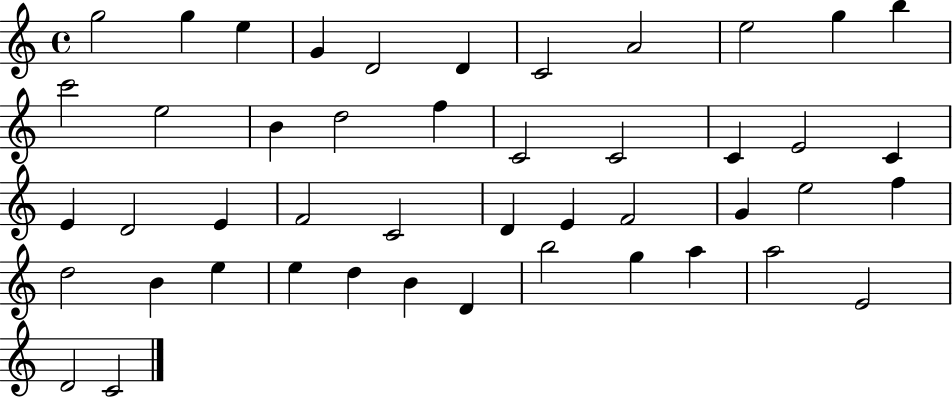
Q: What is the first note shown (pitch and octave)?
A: G5